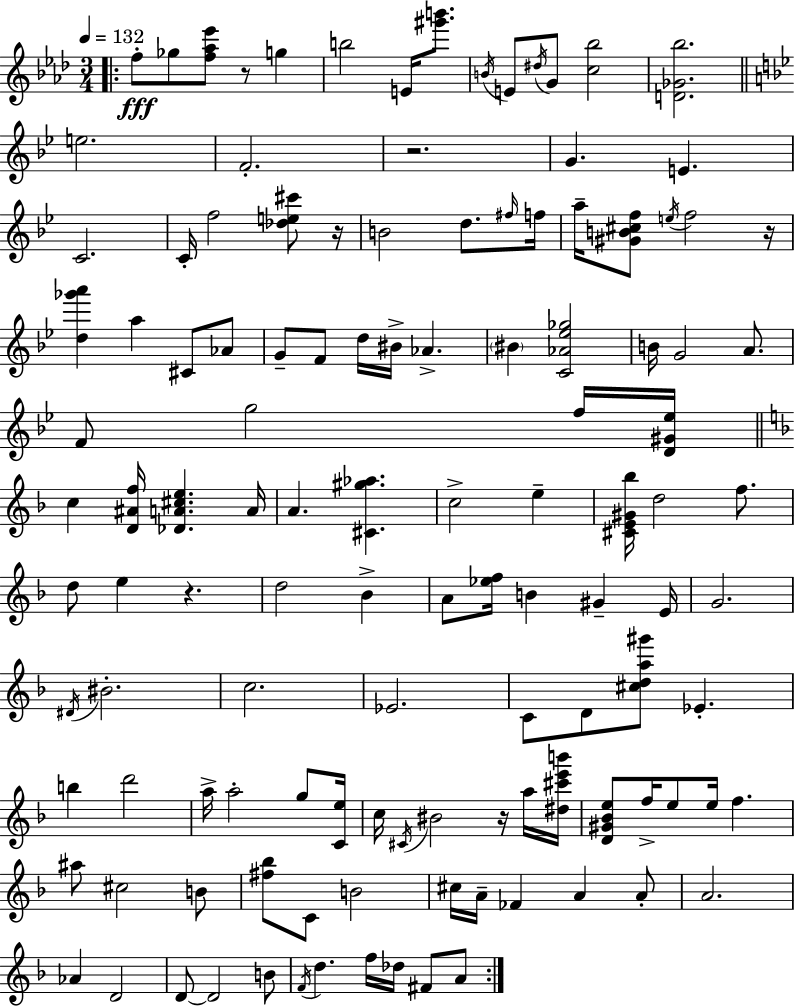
F5/e Gb5/e [F5,Ab5,Eb6]/e R/e G5/q B5/h E4/s [G#6,B6]/e. {B4/s} E4/e {D#5/s} G4/e [C5,Bb5]/h [D4,Gb4,Bb5]/h. E5/h. F4/h. R/h. G4/q. E4/q. C4/h. C4/s F5/h [Db5,E5,C#6]/e R/s B4/h D5/e. {F#5/s} F5/s A5/s [G#4,B4,C#5,F5]/e {E5/s} F5/h R/s [D5,Gb6,A6]/q A5/q C#4/e Ab4/e G4/e F4/e D5/s B#4/s Ab4/q. B#4/q [C4,Ab4,Eb5,Gb5]/h B4/s G4/h A4/e. F4/e G5/h F5/s [D4,G#4,Eb5]/s C5/q [D4,A#4,F5]/s [Db4,A4,C#5,E5]/q. A4/s A4/q. [C#4,G#5,Ab5]/q. C5/h E5/q [C#4,E4,G#4,Bb5]/s D5/h F5/e. D5/e E5/q R/q. D5/h Bb4/q A4/e [Eb5,F5]/s B4/q G#4/q E4/s G4/h. {D#4/s} B#4/h. C5/h. Eb4/h. C4/e D4/e [C#5,D5,A5,G#6]/e Eb4/q. B5/q D6/h A5/s A5/h G5/e [C4,E5]/s C5/s {C#4/s} B#4/h R/s A5/s [D#5,C#6,E6,B6]/s [D4,G#4,Bb4,E5]/e F5/s E5/e E5/s F5/q. A#5/e C#5/h B4/e [F#5,Bb5]/e C4/e B4/h C#5/s A4/s Fb4/q A4/q A4/e A4/h. Ab4/q D4/h D4/e D4/h B4/e {F4/s} D5/q. F5/s Db5/s F#4/e A4/e